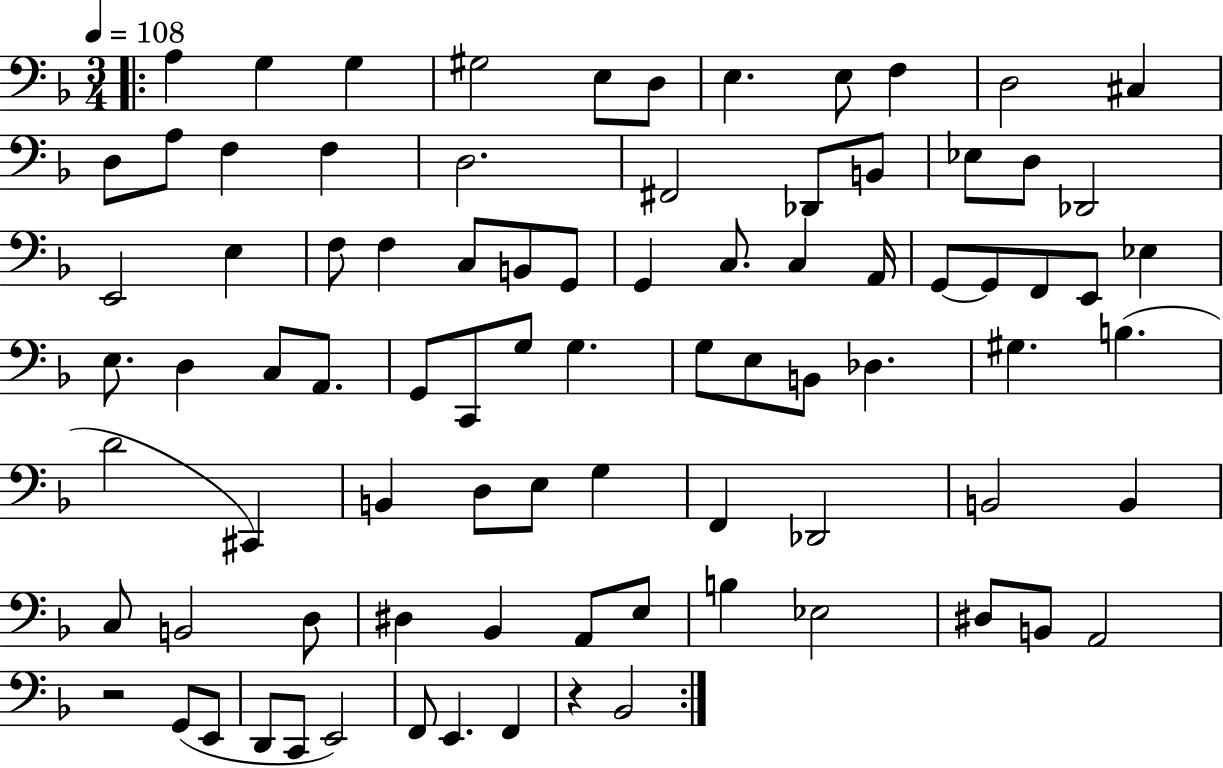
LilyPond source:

{
  \clef bass
  \numericTimeSignature
  \time 3/4
  \key f \major
  \tempo 4 = 108
  \repeat volta 2 { \bar ".|:" a4 g4 g4 | gis2 e8 d8 | e4. e8 f4 | d2 cis4 | \break d8 a8 f4 f4 | d2. | fis,2 des,8 b,8 | ees8 d8 des,2 | \break e,2 e4 | f8 f4 c8 b,8 g,8 | g,4 c8. c4 a,16 | g,8~ g,8 f,8 e,8 ees4 | \break e8. d4 c8 a,8. | g,8 c,8 g8 g4. | g8 e8 b,8 des4. | gis4. b4.( | \break d'2 cis,4) | b,4 d8 e8 g4 | f,4 des,2 | b,2 b,4 | \break c8 b,2 d8 | dis4 bes,4 a,8 e8 | b4 ees2 | dis8 b,8 a,2 | \break r2 g,8( e,8 | d,8 c,8 e,2) | f,8 e,4. f,4 | r4 bes,2 | \break }
}